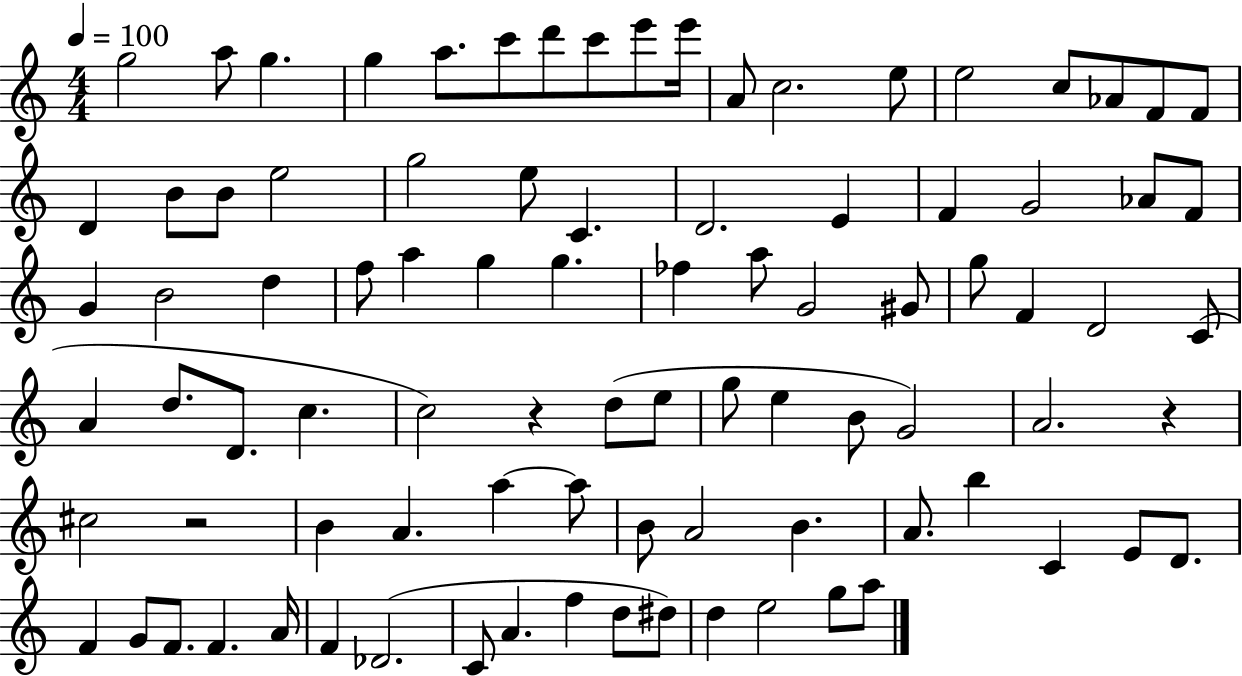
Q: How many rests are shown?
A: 3